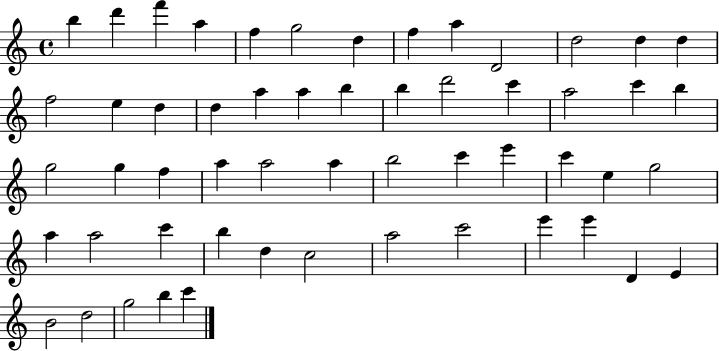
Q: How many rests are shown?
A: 0